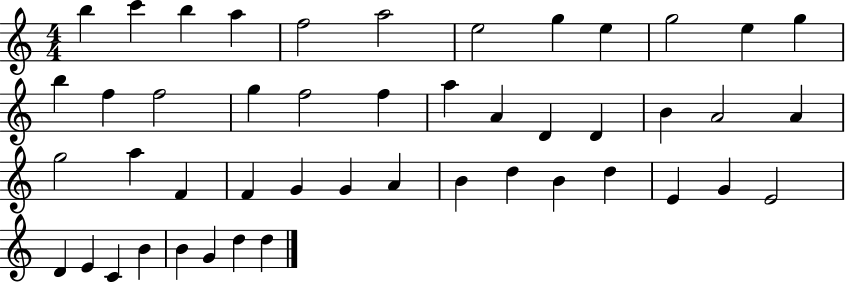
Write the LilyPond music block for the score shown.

{
  \clef treble
  \numericTimeSignature
  \time 4/4
  \key c \major
  b''4 c'''4 b''4 a''4 | f''2 a''2 | e''2 g''4 e''4 | g''2 e''4 g''4 | \break b''4 f''4 f''2 | g''4 f''2 f''4 | a''4 a'4 d'4 d'4 | b'4 a'2 a'4 | \break g''2 a''4 f'4 | f'4 g'4 g'4 a'4 | b'4 d''4 b'4 d''4 | e'4 g'4 e'2 | \break d'4 e'4 c'4 b'4 | b'4 g'4 d''4 d''4 | \bar "|."
}